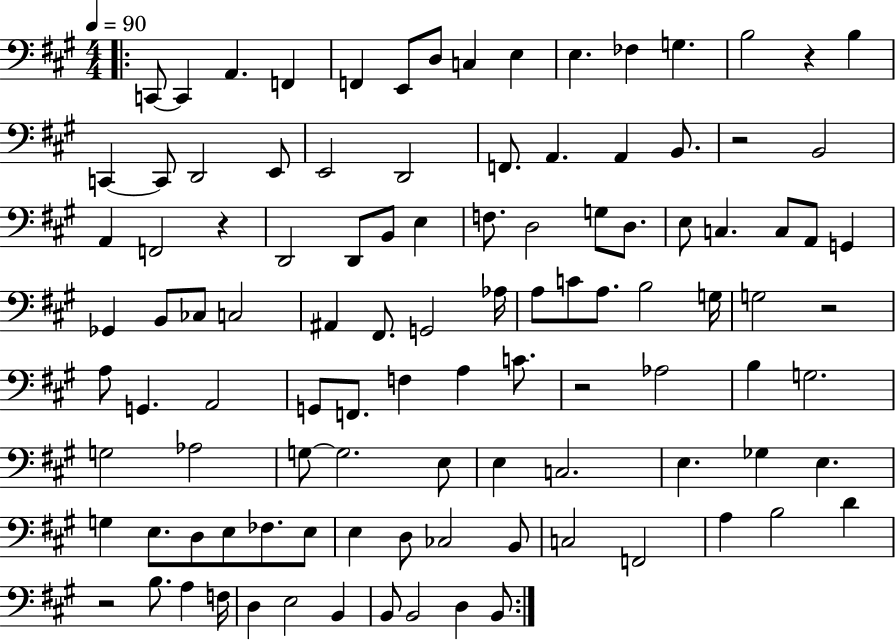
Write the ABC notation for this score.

X:1
T:
M:4/4
L:1/8
Q:1/4=90
K:A clef=bass
|: =C,,- =C,,2 A,,3 =F,,2 | =F,,2 E,, D, =C,2 E,2 | E,3 _F,2 =G,3 | B,4 z2 B,2 |
=C,,2- =C,, D,,4 E,, | E,,4 D,,4 | =F,,3/2 A,,3 A,,2 B,,3/2 | z4 B,,4 |
A,,2 =F,,4 z2 | D,,4 D,, B,, E,2 | =F,3/2 D,4 =G, D,3/2 | E, =C,3 =C, A,, =G,,2 |
_G,,2 B,, _C, =C,4 | ^A,,2 F,,3/2 =G,,4 _A,/2 | A, =C A,3/2 B,4 =G,/2 | =G,4 z4 |
A, =G,,3 A,,4 | =G,, =F,,3/2 =F,2 A,2 =C3/2 | z4 _A,4 | B,2 =G,6 |
=G,4 _A,4 | =G,- =G,6 E, | E,2 =C,6 | E,3 _G,2 E,3 |
=G,2 E,3/2 D, E, _F,3/2 E, | E,2 D, _C,4 B,, | =C,4 =F,,4 | A,2 B,4 D2 |
z4 B,3/2 A,2 =F,/2 | D,2 E,4 B,,2 | B,, B,,4 D,2 B,, :|